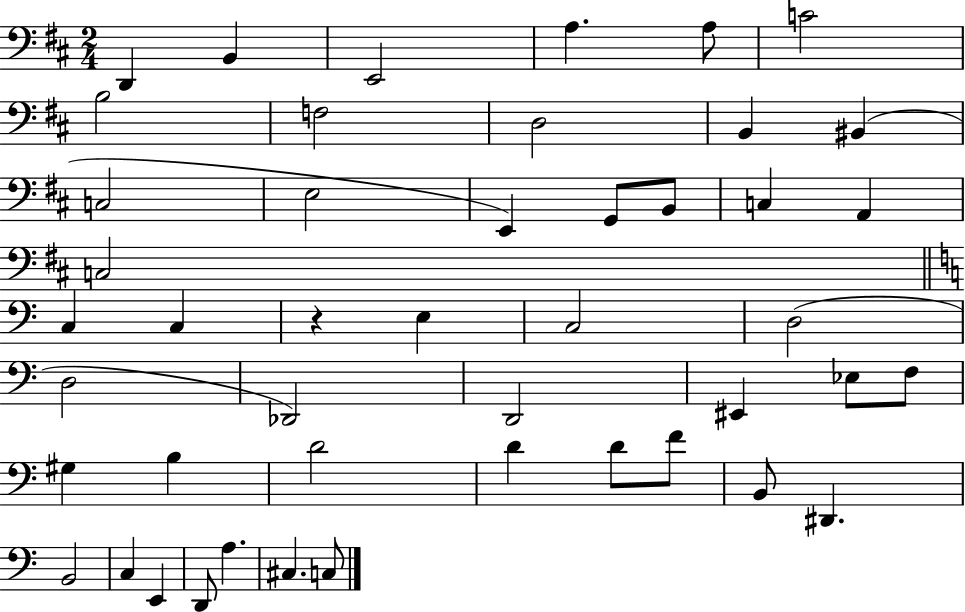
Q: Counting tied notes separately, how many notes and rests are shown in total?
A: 46